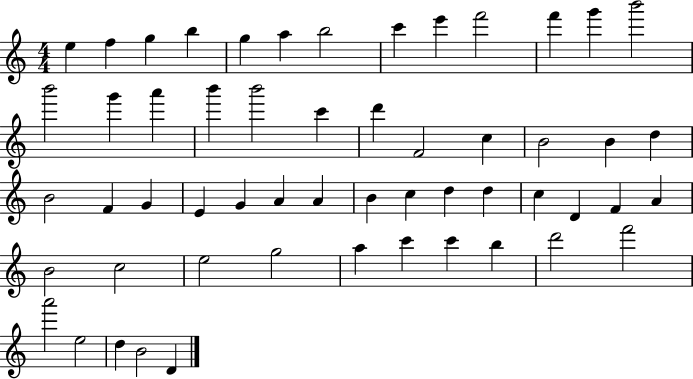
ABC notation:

X:1
T:
M:4/4
L:1/8
K:C
e2 f2 g2 b2 | g2 a2 b4 | c'2 e'2 f'4 | f'2 g'2 b'4 |
b'4 g'2 a'2 | b'2 b'4 c'2 | d'2 F4 c2 | B4 B2 d2 |
B4 F2 G2 | E2 G2 A2 A2 | B2 c2 d2 d2 | c2 D2 F2 A2 |
B4 c4 | e4 g4 | a2 c'2 c'2 b2 | d'4 f'4 |
a'4 e4 | d2 B4 D2 |]